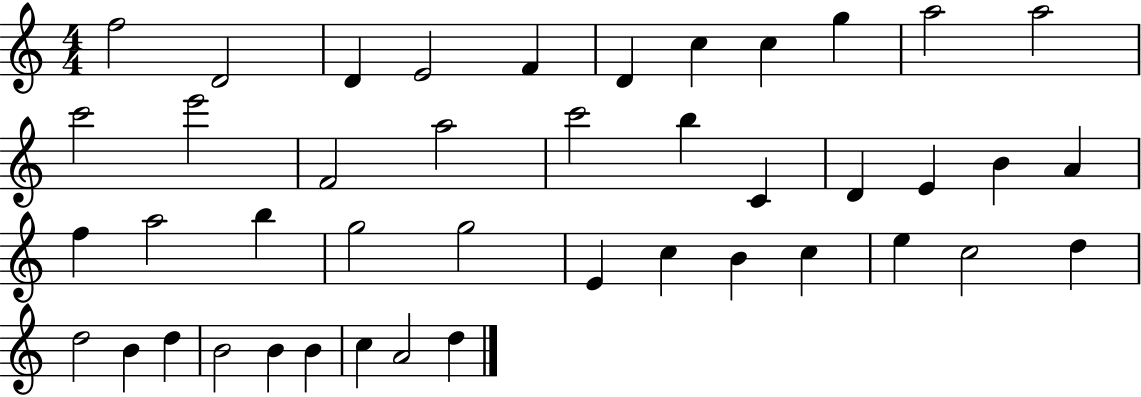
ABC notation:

X:1
T:
M:4/4
L:1/8
K:C
f4 D4 | D2 E4 F2 | D2 c2 c2 g2 | a4 a4 |
c'4 e'4 | F4 a4 | c'4 b2 C2 | D2 E2 B2 A2 |
f2 a4 b2 | g4 g4 | E2 c2 B2 c2 | e2 c4 d2 |
d4 B2 d2 | B4 B2 B2 | c2 A4 d2 |]